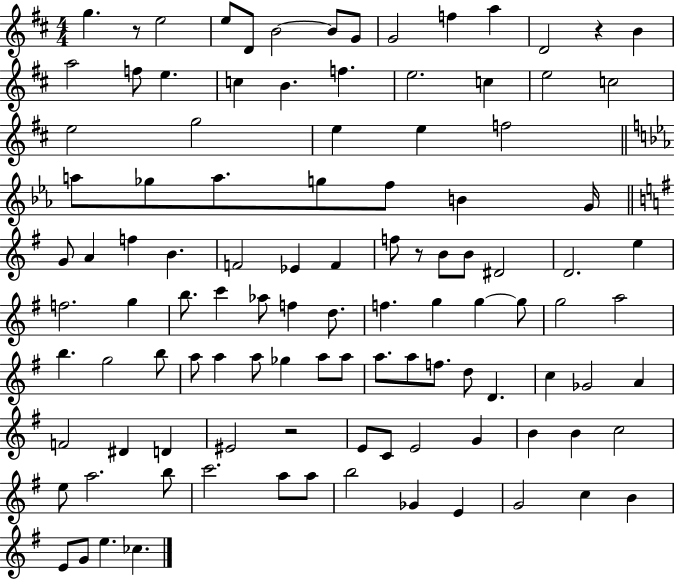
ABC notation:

X:1
T:
M:4/4
L:1/8
K:D
g3 z e4 | e D B4- B G | G4 =f2 a2 | D4 z2 B2 |
a4 =f e3 | =c2 B3 =f3 | e6 =c2 | e4 =c4 |
e4 g4 | e2 e2 =f4 ||
K:Eb
=a _g =a3/2 =g f =B2 =G/2 ||
K:G
G A2 =f2 B3 | =F4 _E2 =F2 | =f z B B ^D4 | D6 e2 |
=f6 g2 | b3/2 c'2 _a =f2 d3/2 | =f3 g2 g2- g | g4 a4 |
b3 g4 b | a a2 a _g2 a a | a3/2 a =f3/2 d D3 | c2 _G4 A2 |
=F4 ^D2 =D2 | ^E4 z4 | E C E4 G2 | B2 B2 c4 |
e a6 b | c'6 a a | b4 _G2 E2 | G4 c2 B2 |
E G e3 _c3 |]